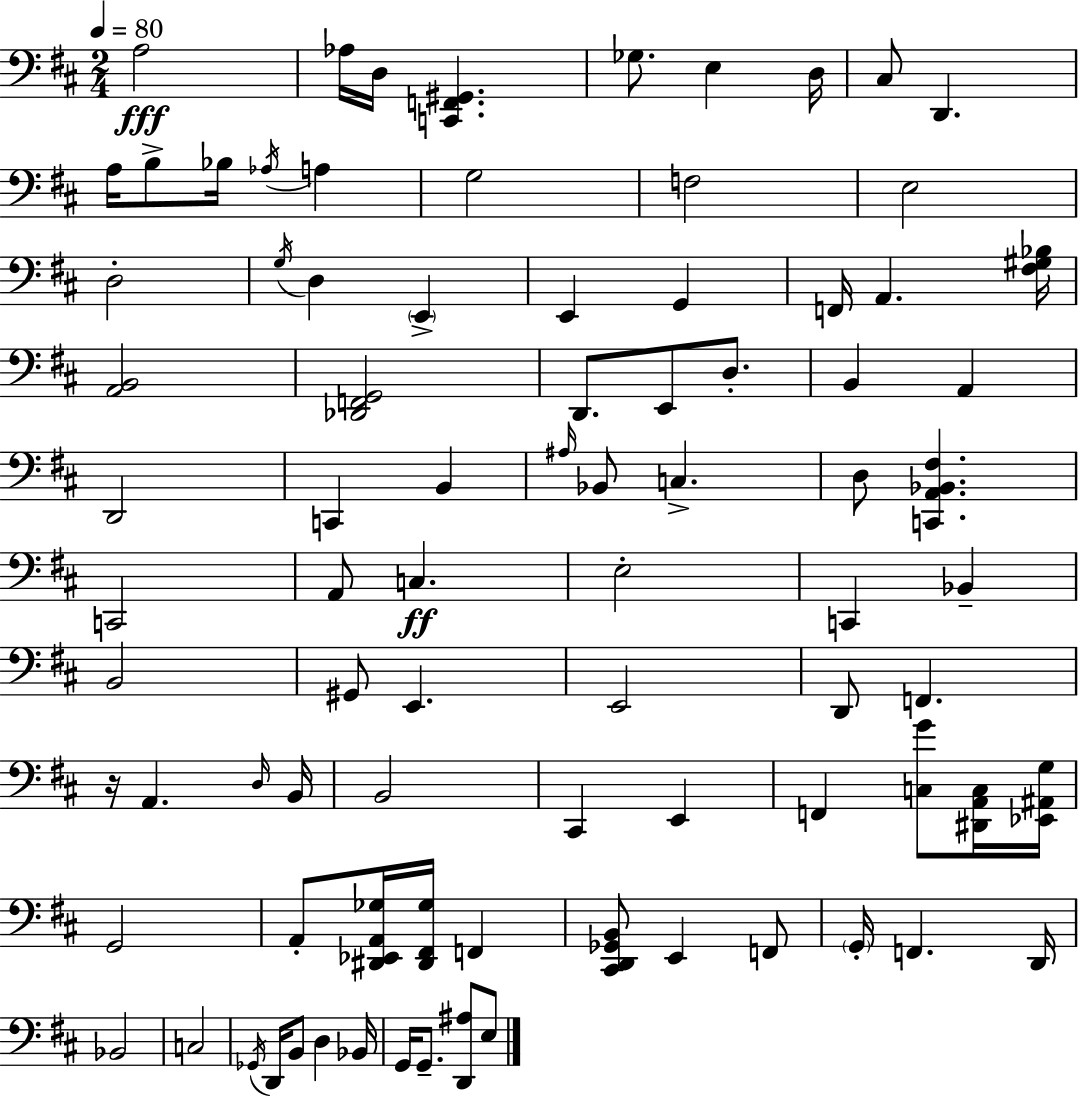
X:1
T:
M:2/4
L:1/8
Q:1/4=80
K:D clef=bass
!fff!A,4 | _A,/2 D,/2 [=C,,=F,,^G,,]3 | _G,3/2 E,2 D,/2 | C, D,,3 |
A,/2 !accent!B, _B,/2 {/_A,/2} =A,2 | G,4 | =F,4 | E,4 |
.D,4 | {/G,/2} D,2 !accent!E,,2 | E,,2 G,,2 | =F,,/2 A,,3 [^F,^G,_B,]/2 |
[A,,B,,]4 | [_D,,=F,,G,,]4 | D,,3/2 E,, .D,3/2 | B,,2 A,,2 |
D,,4 | =C,,2 B,,2 | {^A,/2} _B,, !accent!=C,3 | D, [=C,,A,,_B,,F,]3 |
=C,,4 | A,, !ff!=C,3 | .E,4 | =C,,2 !tenuto!_B,,2 |
B,,4 | ^G,, E,,3 | E,,4 | D,, =F,,3 |
z/2 A,,3 {D,/2} B,,/2 | B,,4 | C,,2 E,,2 | =F,,2 [=C,G] [^D,,A,,=C,]/2 [_E,,^A,,G,]/2 |
G,,4 | .A,, [^D,,_E,,A,,_G,]/2 [^D,,F,,_G,]/2 =F,,2 | [C,,D,,_G,,B,,] E,,2 =F,, | .G,,/2 =F,,3 D,,/2 |
_B,,4 | =C,4 | {/_G,,/2} D,,/2 B,, D,2 _B,,/2 | G,,/2 !tenuto!G,,3/2 [D,,^A,] E, |]